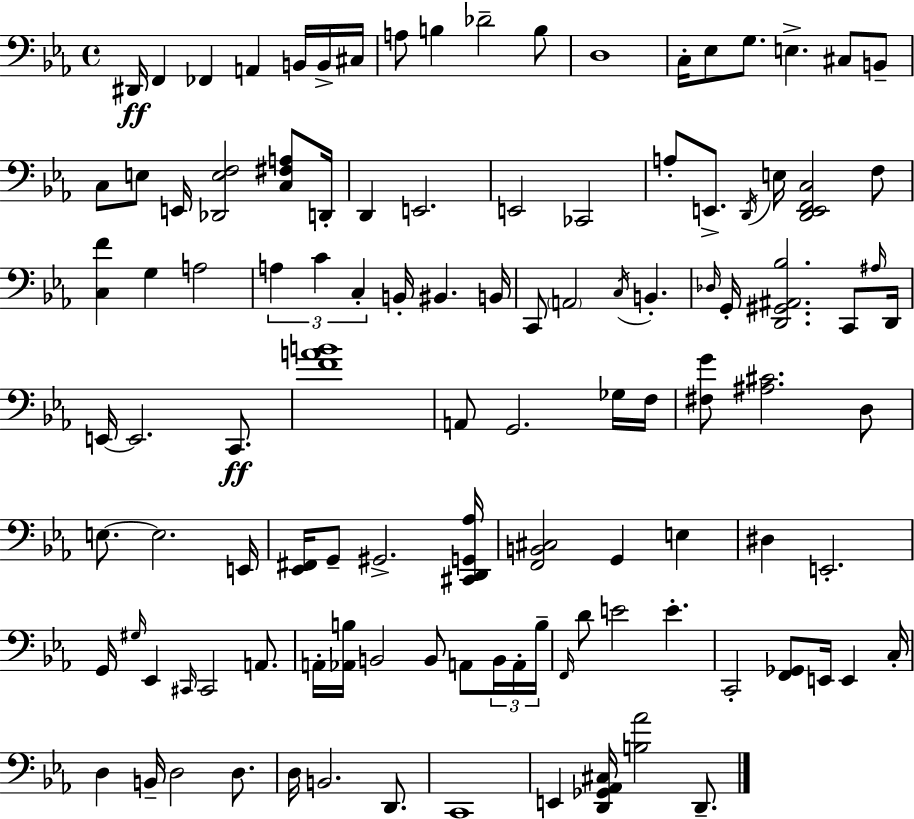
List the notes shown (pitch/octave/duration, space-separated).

D#2/s F2/q Fb2/q A2/q B2/s B2/s C#3/s A3/e B3/q Db4/h B3/e D3/w C3/s Eb3/e G3/e. E3/q. C#3/e B2/e C3/e E3/e E2/s [Db2,E3,F3]/h [C3,F#3,A3]/e D2/s D2/q E2/h. E2/h Cb2/h A3/e E2/e. {D2/s} E3/s [D2,E2,F2,C3]/h F3/e [C3,F4]/q G3/q A3/h 3(A3/q C4/q C3/q) B2/s B#2/q. B2/s C2/e A2/h {C3/s} B2/q. {Db3/s} G2/s [D2,G#2,A#2,Bb3]/h. C2/e {A#3/s} D2/s E2/s E2/h. C2/e. [F4,A4,B4]/w A2/e G2/h. Gb3/s F3/s [F#3,G4]/e [A#3,C#4]/h. D3/e E3/e. E3/h. E2/s [Eb2,F#2]/s G2/e G#2/h. [C#2,D2,G2,Ab3]/s [F2,B2,C#3]/h G2/q E3/q D#3/q E2/h. G2/s {G#3/s} Eb2/q {C#2/s} C#2/h A2/e. A2/s [Ab2,B3]/s B2/h B2/e A2/e 3(B2/s A2/s B3/s) {F2/s} D4/e E4/h E4/q. C2/h [F2,Gb2]/e E2/s E2/q C3/s D3/q B2/s D3/h D3/e. D3/s B2/h. D2/e. C2/w E2/q [D2,Gb2,Ab2,C#3]/s [B3,Ab4]/h D2/e.